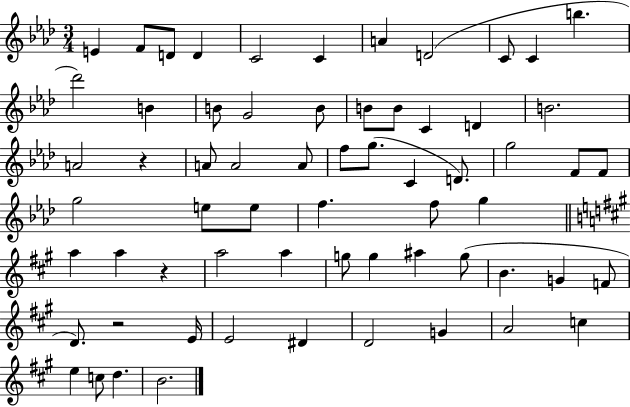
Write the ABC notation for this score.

X:1
T:
M:3/4
L:1/8
K:Ab
=E2 F =D =D2 | C4 C2 | =A2 (=D4 | C C2 =b3 |
d'4) =B2 | =B G4 =B | =B =B C2 =D2 | =B6 |
=A4 z2 | =A =A4 =A | f (g3/2 C2 =D3/2) | g4 F F |
g4 =e =e | f3 f g2 ||
K:A
a2 a2 z2 | a4 a2 | =g =g2 ^a2 (=g | B3 =G2 =F |
D3/2) z4 E/2 | E4 ^D2 | D4 =G2 | A4 =c2 |
e2 =c d3 | B6 |]